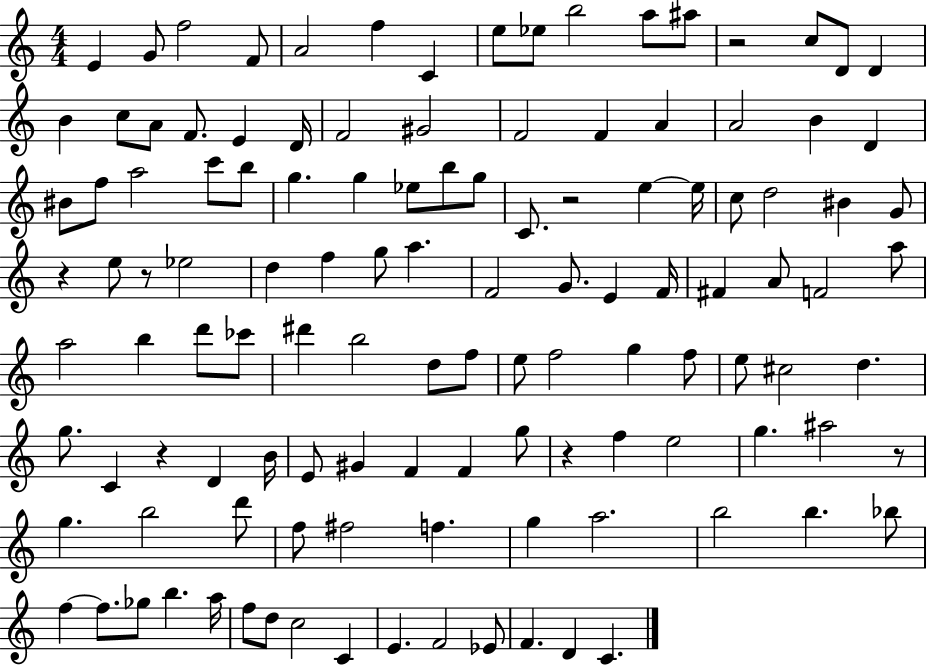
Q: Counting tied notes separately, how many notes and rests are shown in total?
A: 121